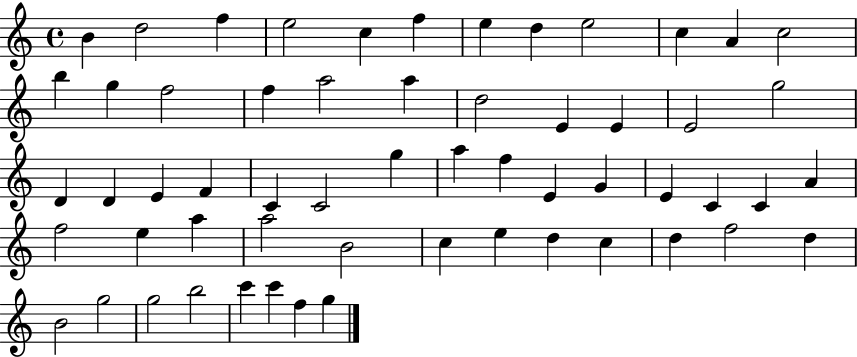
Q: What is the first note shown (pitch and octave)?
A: B4